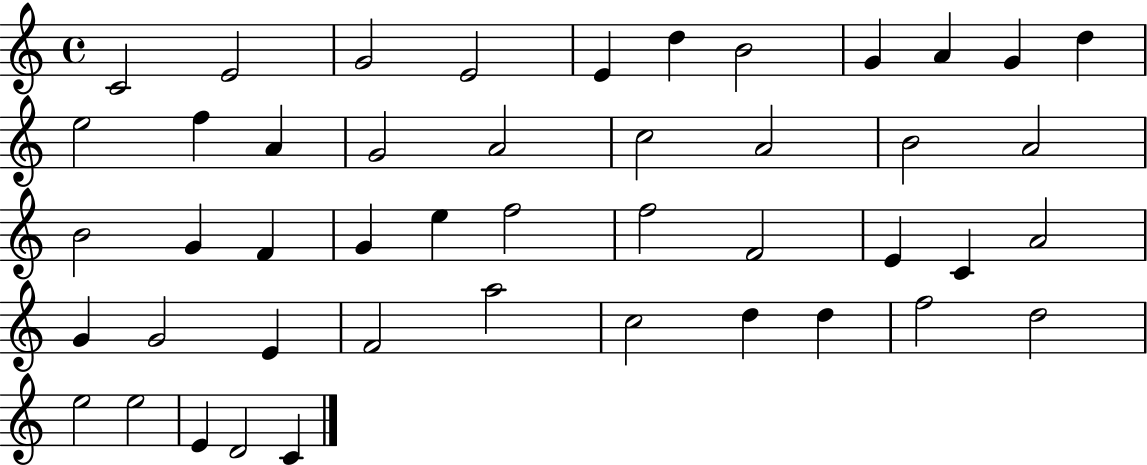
{
  \clef treble
  \time 4/4
  \defaultTimeSignature
  \key c \major
  c'2 e'2 | g'2 e'2 | e'4 d''4 b'2 | g'4 a'4 g'4 d''4 | \break e''2 f''4 a'4 | g'2 a'2 | c''2 a'2 | b'2 a'2 | \break b'2 g'4 f'4 | g'4 e''4 f''2 | f''2 f'2 | e'4 c'4 a'2 | \break g'4 g'2 e'4 | f'2 a''2 | c''2 d''4 d''4 | f''2 d''2 | \break e''2 e''2 | e'4 d'2 c'4 | \bar "|."
}